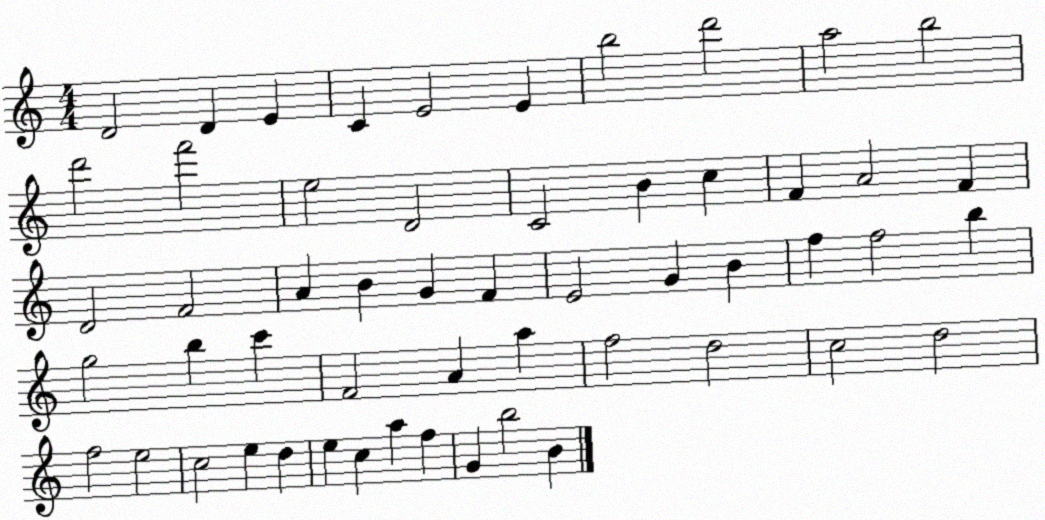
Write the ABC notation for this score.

X:1
T:
M:4/4
L:1/8
K:C
D4 D2 E2 | C2 E4 E2 | b4 d'4 | a4 b4 |
d'4 f'4 | e4 D4 | C4 B2 c2 | F2 A4 F2 |
D4 F4 | A2 B2 G2 F2 | E4 G2 B2 | f2 f4 b2 |
g4 b2 c'2 | F4 A2 a2 | f4 d4 | c4 d4 |
f4 e4 | c4 e2 d2 | e2 c2 a2 f2 | G2 b4 B2 |]